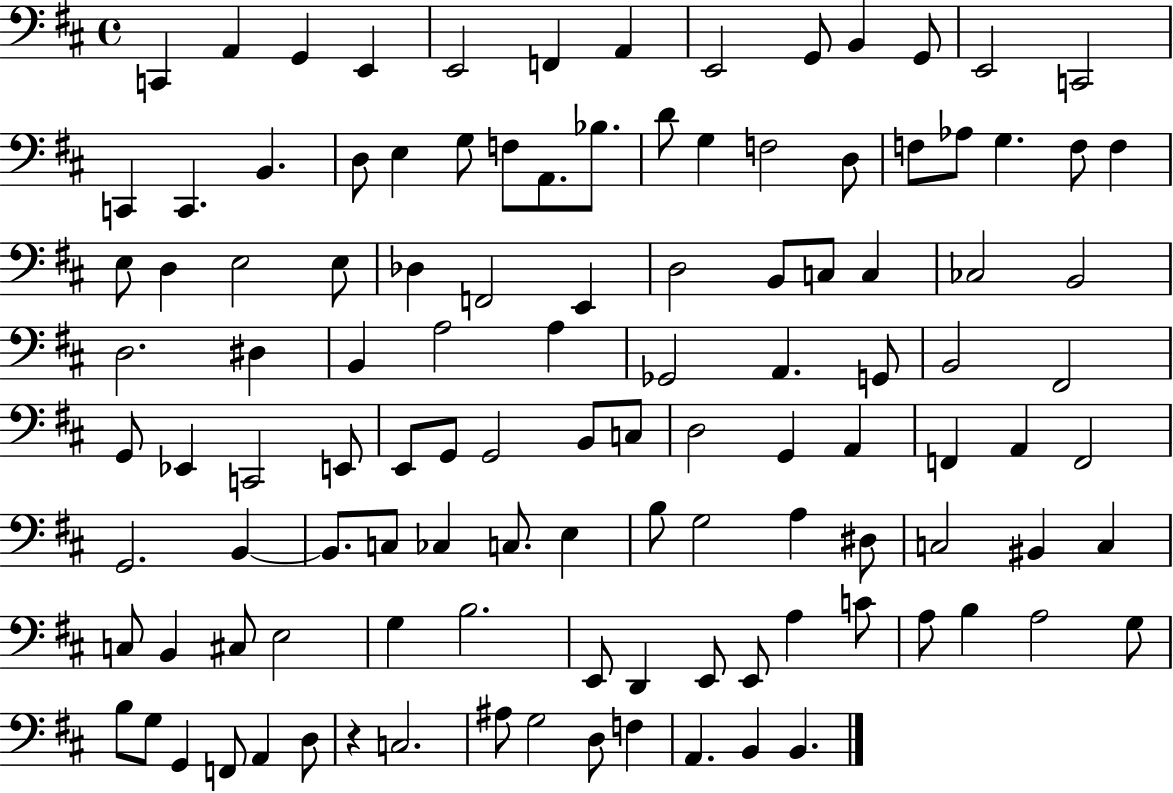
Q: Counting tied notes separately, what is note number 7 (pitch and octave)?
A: A2